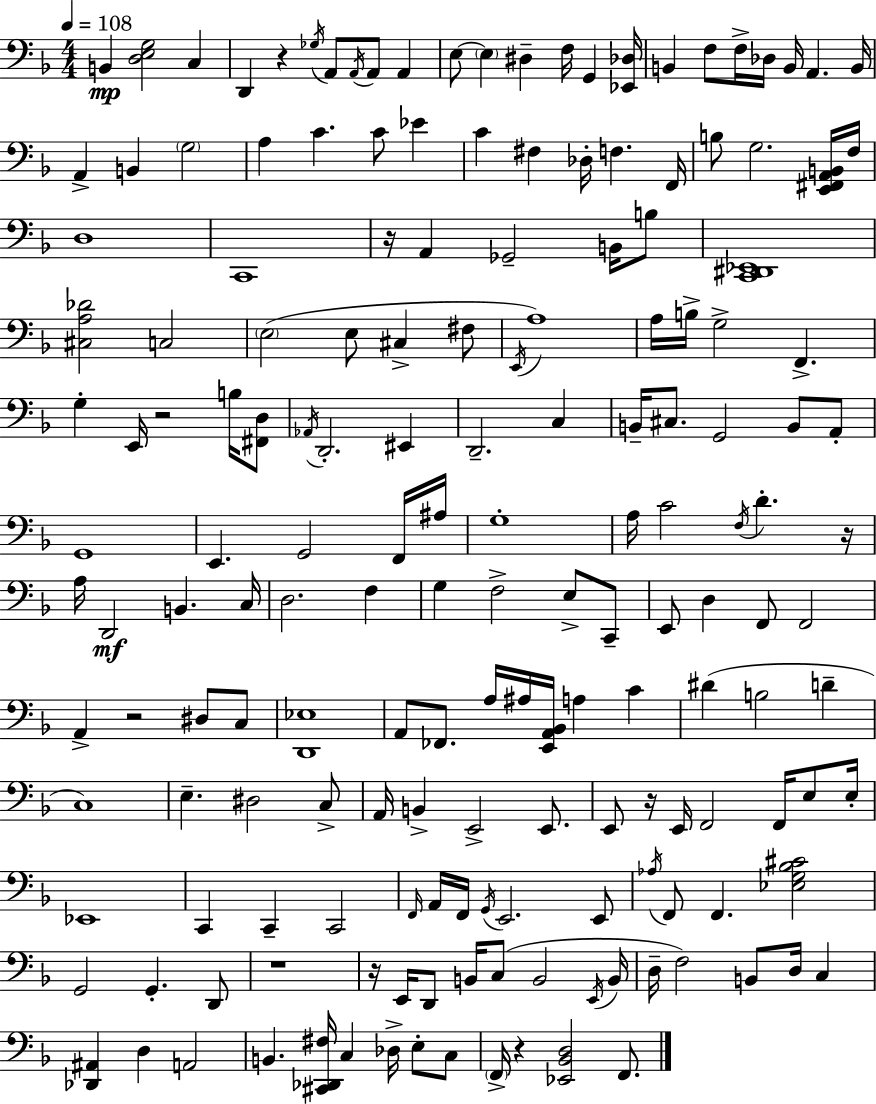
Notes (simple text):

B2/q [D3,E3,G3]/h C3/q D2/q R/q {Gb3/s} A2/e {A2/s} A2/e A2/q E3/e E3/q D#3/q F3/s G2/q [Eb2,Db3]/s B2/q F3/e F3/s Db3/s B2/s A2/q. B2/s A2/q B2/q G3/h A3/q C4/q. C4/e Eb4/q C4/q F#3/q Db3/s F3/q. F2/s B3/e G3/h. [E2,F#2,A2,B2]/s F3/s D3/w C2/w R/s A2/q Gb2/h B2/s B3/e [C2,D#2,Eb2]/w [C#3,A3,Db4]/h C3/h E3/h E3/e C#3/q F#3/e {E2/s} A3/w A3/s B3/s G3/h F2/q. G3/q E2/s R/h B3/s [F#2,D3]/e {Ab2/s} D2/h. E#2/q D2/h. C3/q B2/s C#3/e. G2/h B2/e A2/e G2/w E2/q. G2/h F2/s A#3/s G3/w A3/s C4/h {F3/s} D4/q. R/s A3/s D2/h B2/q. C3/s D3/h. F3/q G3/q F3/h E3/e C2/e E2/e D3/q F2/e F2/h A2/q R/h D#3/e C3/e [D2,Eb3]/w A2/e Fb2/e. A3/s A#3/s [E2,A2,Bb2]/s A3/q C4/q D#4/q B3/h D4/q C3/w E3/q. D#3/h C3/e A2/s B2/q E2/h E2/e. E2/e R/s E2/s F2/h F2/s E3/e E3/s Eb2/w C2/q C2/q C2/h {F2/s} A2/s F2/s {G2/s} E2/h. E2/e {Ab3/s} F2/e F2/q. [Eb3,G3,Bb3,C#4]/h G2/h G2/q. D2/e R/w R/s E2/s D2/e B2/s C3/e B2/h {E2/s} B2/s D3/s F3/h B2/e D3/s C3/q [Db2,A#2]/q D3/q A2/h B2/q. [C#2,Db2,F#3]/s C3/q Db3/s E3/e C3/e F2/s R/q [Eb2,Bb2,D3]/h F2/e.